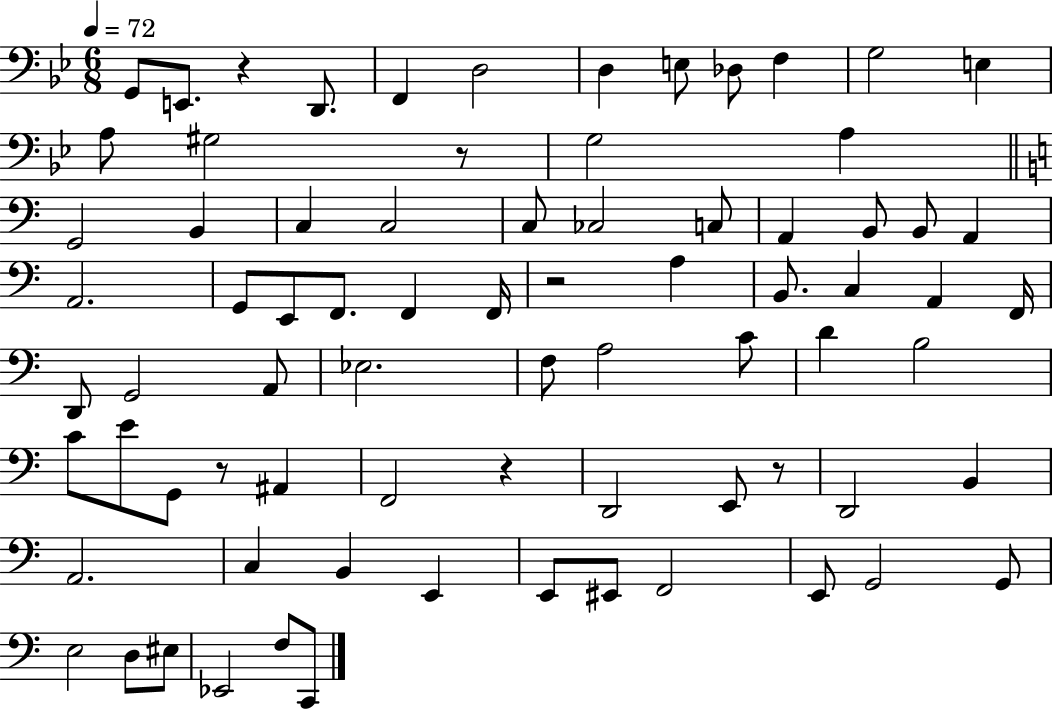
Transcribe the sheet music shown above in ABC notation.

X:1
T:
M:6/8
L:1/8
Q:1/4=72
K:Bb clef=bass
G,, =E,,3/2 z2 D,,3/2 | F,,2 D,4 | D,2 =E, _D, F,2 | G,4 =E,2 |
A, ^G,4 z | G,4 A,2 ||
K:C clef=bass
G,,4 B,,2 | C,2 C,4 | C, _C,4 =C, | A,,2 B,, B,, A,,2 |
A,,6 | G,, E,, F,,3/2 F,,2 F,,/2 | z4 A,2 | B,,3/2 C,2 A,,2 F,,/2 |
D,, G,,4 A,, | _E,6 | F, A,4 C | D2 B,4 |
C E G,, z ^A,,2 | F,,4 z2 | D,,4 E,, z | D,,4 B,,2 |
A,,6 | C,2 B,,2 E,,2 | E,, ^E,, F,,4 | E,, G,,4 G,, |
E,4 D, ^E, | _E,,4 F, C,, |]